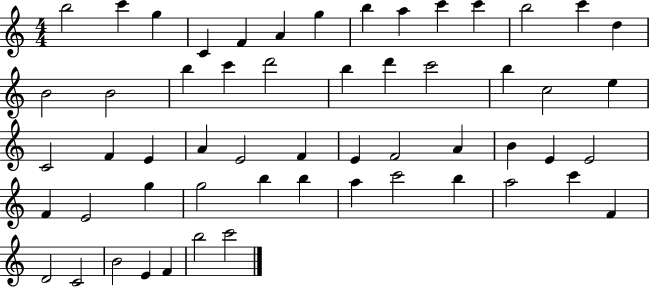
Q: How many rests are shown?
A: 0